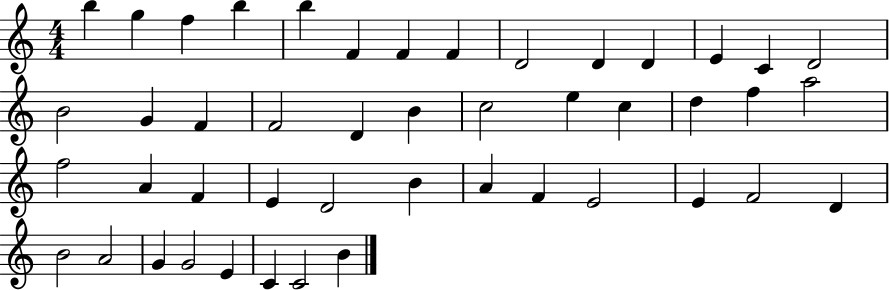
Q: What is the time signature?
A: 4/4